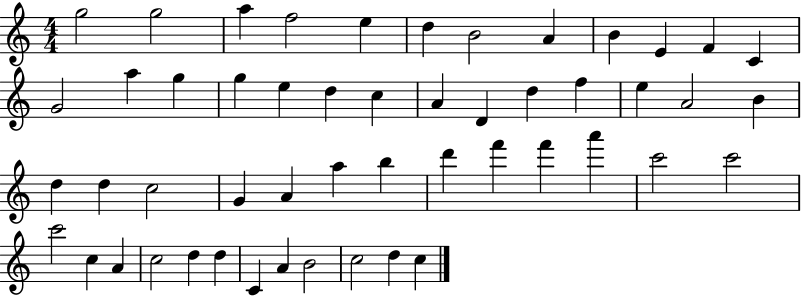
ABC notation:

X:1
T:
M:4/4
L:1/8
K:C
g4 g4 | a2 f4 e2 | d2 B4 A2 | B2 E2 F2 C2 |
G4 a2 g2 | g2 e2 d2 c2 | A2 D2 d2 f2 | e2 A4 B2 |
d2 d2 c4 | G2 A2 a2 b2 | d'2 f'2 f'2 a'2 | c'4 c'4 |
c'4 c2 A2 | c4 d2 d2 | C2 A2 B4 | c4 d2 c2 |]